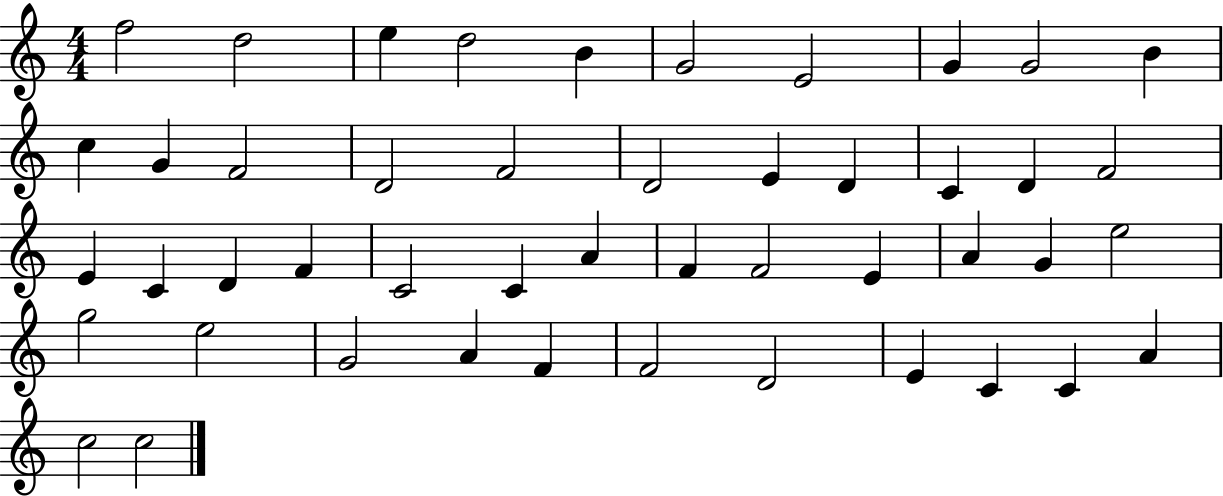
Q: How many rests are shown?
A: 0